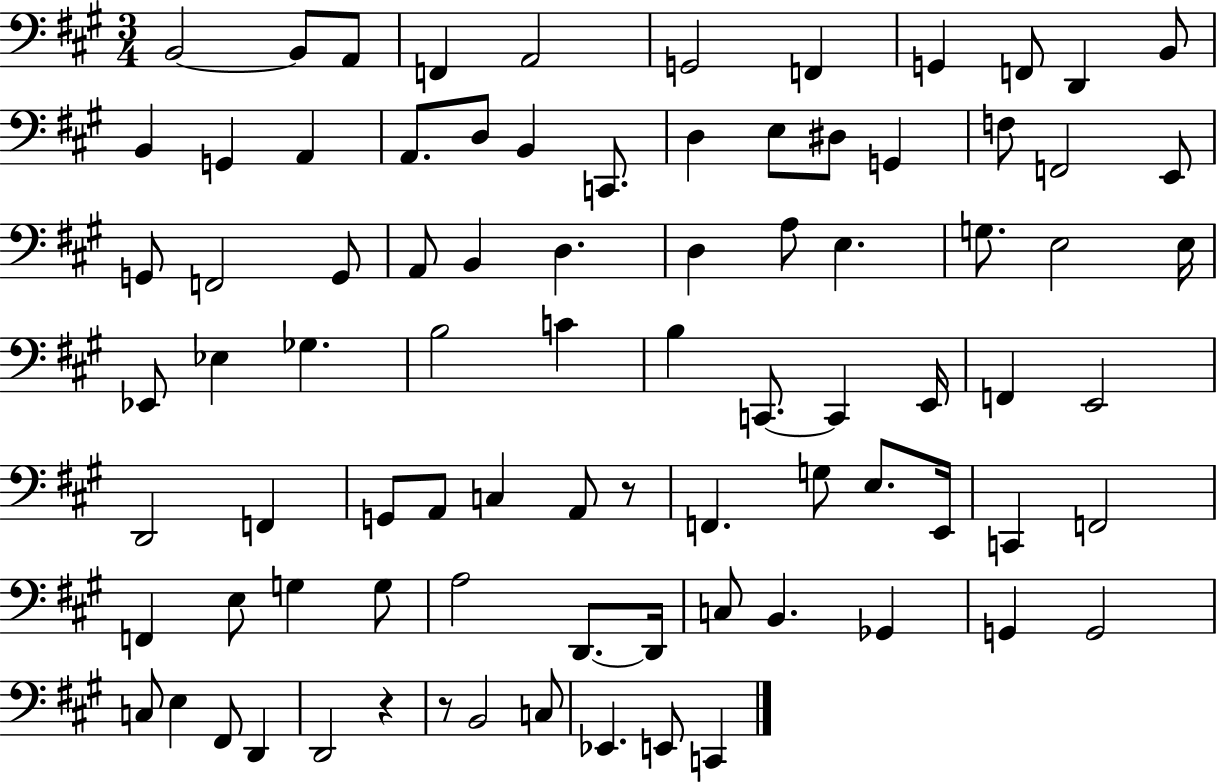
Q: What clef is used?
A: bass